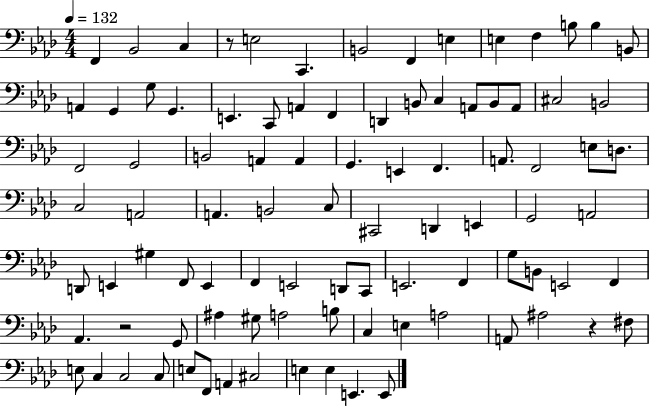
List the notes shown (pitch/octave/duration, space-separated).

F2/q Bb2/h C3/q R/e E3/h C2/q. B2/h F2/q E3/q E3/q F3/q B3/e B3/q B2/e A2/q G2/q G3/e G2/q. E2/q. C2/e A2/q F2/q D2/q B2/e C3/q A2/e B2/e A2/e C#3/h B2/h F2/h G2/h B2/h A2/q A2/q G2/q. E2/q F2/q. A2/e. F2/h E3/e D3/e. C3/h A2/h A2/q. B2/h C3/e C#2/h D2/q E2/q G2/h A2/h D2/e E2/q G#3/q F2/e E2/q F2/q E2/h D2/e C2/e E2/h. F2/q G3/e B2/e E2/h F2/q Ab2/q. R/h G2/e A#3/q G#3/e A3/h B3/e C3/q E3/q A3/h A2/e A#3/h R/q F#3/e E3/e C3/q C3/h C3/e E3/e F2/e A2/q C#3/h E3/q E3/q E2/q. E2/e